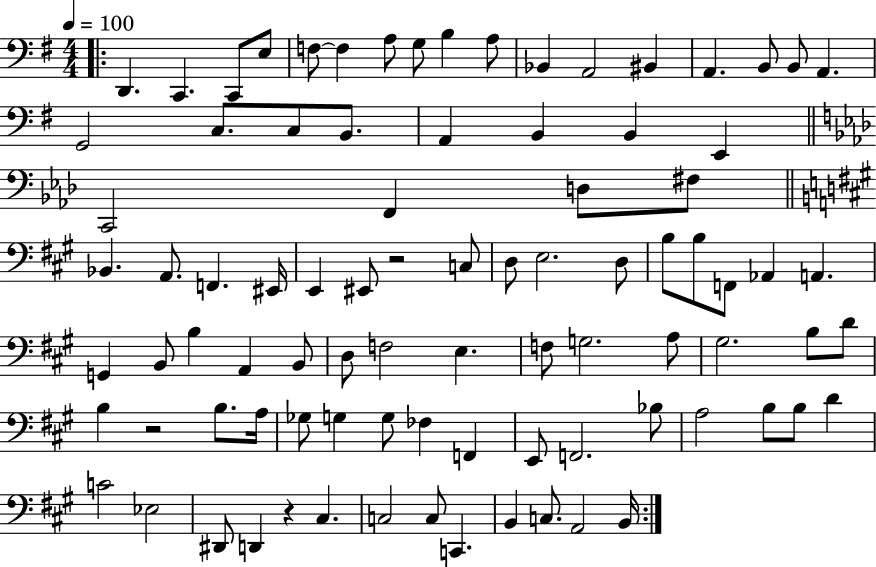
X:1
T:
M:4/4
L:1/8
Q:1/4=100
K:G clef=bass
|: D,,3 C,,3 C,, E, | =F,- =F,2 A, G, B,2 A, | _B,,2 A,,4 ^B,,2 | A,,3 B,, B,, A,,3 |
G,,4 C,3/2 C, B,,3/2 | A,,2 B,,2 B,,2 E,,2 ||
K:Fm clef=bass
C,,4 F,,2 =D, ^F, ||
K:A clef=bass
_B,,3 A,,3/2 =F,,3 ^E,,/2 | E,,2 ^E,, z4 =C, | D, E,6 D, | B, B, =F,, _A,,2 =A,,3 |
=G,,2 B,, B,2 A,,2 B,, | D, =F,4 E,3 | =F, =G,6 A, | G,6 B, D |
B,2 z4 B,3/2 A,/2 | _G, =G,2 =G, _F,2 =F,,2 | E,, =F,,6 _B, | A,4 B, B, D2 |
=C4 _E,4 | ^D,, =D,,2 z2 C,3 | =C,4 =C, =C,,3 | B,,2 =C,3/2 A,,4 B,,/2 :|